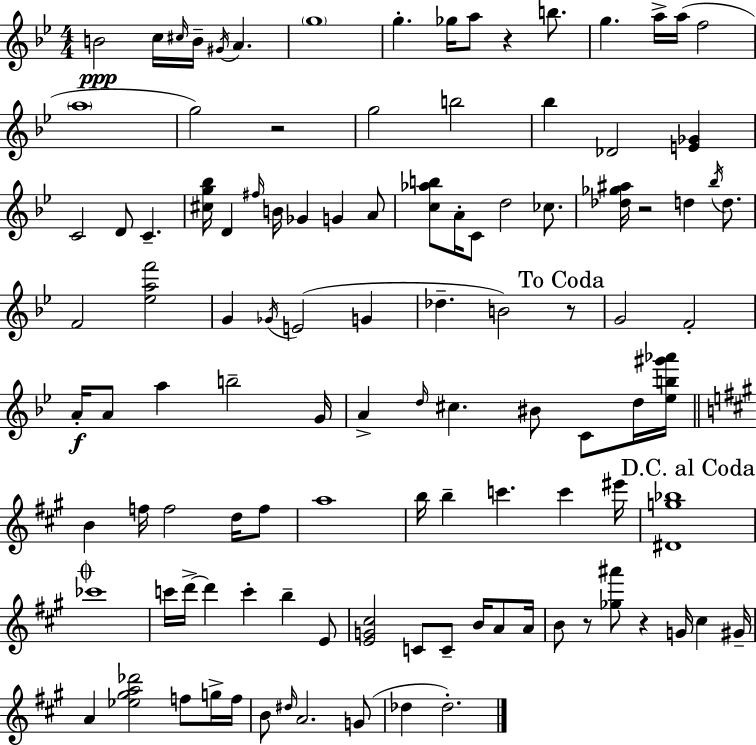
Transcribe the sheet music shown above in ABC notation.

X:1
T:
M:4/4
L:1/8
K:Bb
!ppp!=B4 c/2 {^c/2} !tenuto!=B/2 {/^G/2} A3 | g8 | .g3 _g/2 a z2 =b3/2 | g3 !accent!a/2 (a/2 f4 |
a8 | g4) z4 | g4 =b4 | b2 _D4 [=E_G]2 |
C4 D !tenuto!C3 | [^cgb]/2 D2 {^f/2} =B/2 _G2 =G2 A | [c_a=b] .=A/2 C d4 _c3/2 | [_d_g^a]/2 z4 =d2 {/b/2} =d3/2 |
F4 [eaf']4 | G2 {/_G/2} (=E4 =G2 | !tenuto!_d3 =B4) z "^To Coda"| G4 .F4 |
!f!.A/2 A a2 !tenuto!=b4 G/2 | !accent!A2 {d/2} ^c3 ^B =C d/2 [e=b^g'_a']/2 ||
K:A
B2 =f/2 =f4 d/2 =f | a8 | b/2 !tenuto!b2 =c'3 =c'2 ^e'/2 | [^D=g_b]8 "^D.C. al Coda"|
!coda!_c'8 | =c'/2 !accent!d'/2- d'2 .=c'2 !tenuto!b2 E | [E=Gc]4 =C !tenuto!=C B/2 A A/2 | B z [_g^a'] z2 =G/2 c2 !tenuto!^G/2 |
A2 [_ega_d']4 =f !accent!=g/2 =f/2 | B {^d/2} A6 (=G | _d2 ._d6) |]